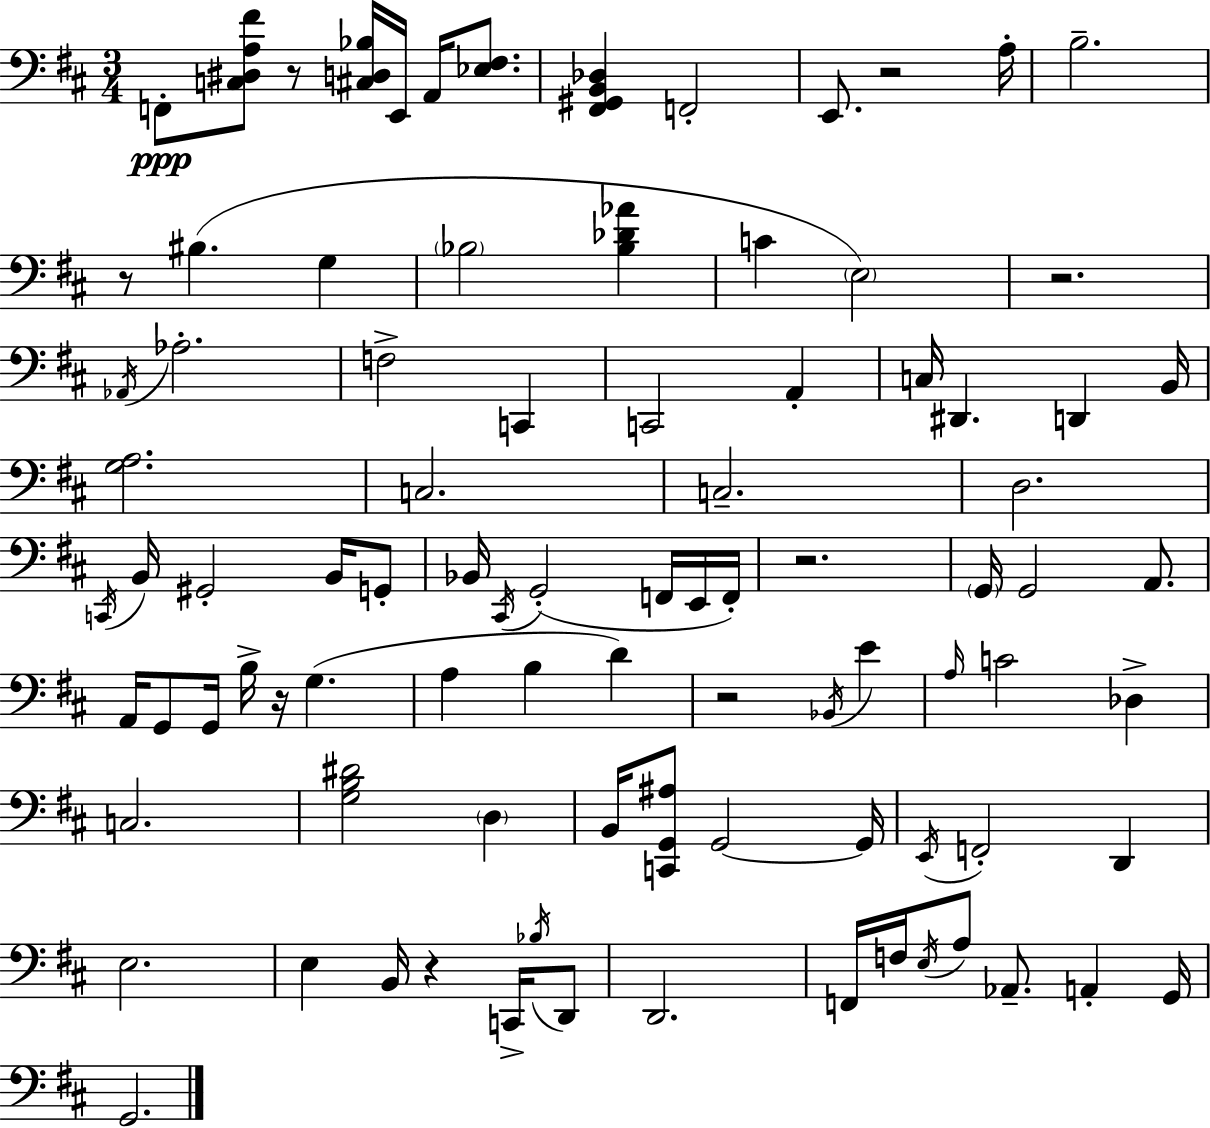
X:1
T:
M:3/4
L:1/8
K:D clef=bass
!ppp!.=F,, [=C,^D,A,^F] z [^C,=D,_B,]/2 E,,/2 A,,/2 [_E,^F,]3/2 | [F,,^G,,B,,_D,]2 .=F,,4 | E,,3/2 z4 .A,/2 | !tenuto!B,6 |
z (^B,3 G,2 | _B,4 [_B,_D_A]2 | =C2 E,4) | z6 |
{/_A,,/2} ._A,6 | !accent!=F,4 =C,,2 | =C,,4 .A,,2 | =C,/2 ^D,,3 =D,,2 B,,/2 |
[G,A,]6 | =C,6 | !tenuto!=C,6 | D,6 |
{/=C,,/2} B,,/2 .^G,,4 B,,/2 .=G,, | _B,,/2 {/C,,/2} (.G,,4 =F,,/2 E,,/2 .=F,,/2) | z6 | G,,/2 G,,4 A,,3/2 |
A,,/2 G,, G,,/2 !accent!B,/2 z/2 (G,3 | A,2 B,2 D2) | z4 {/_B,,/2} E2 | {A,/2} =C4 !accent!_D,2 |
=C,6 | [G,B,^D]4 =D,2 | B,,/2 [=C,,G,,^A,] G,,4- G,,/2 | {/E,,/2} .=F,,4 D,,2 |
E,6 | E,2 B,,/2 z2 !accent!=C,,/2 {/_B,/2} D,, | D,,6 | =F,,/2 =F,/2 {/E,/2} A, !tenuto!_A,,3/2 .=A,,2 G,,/2 |
G,,6 |]